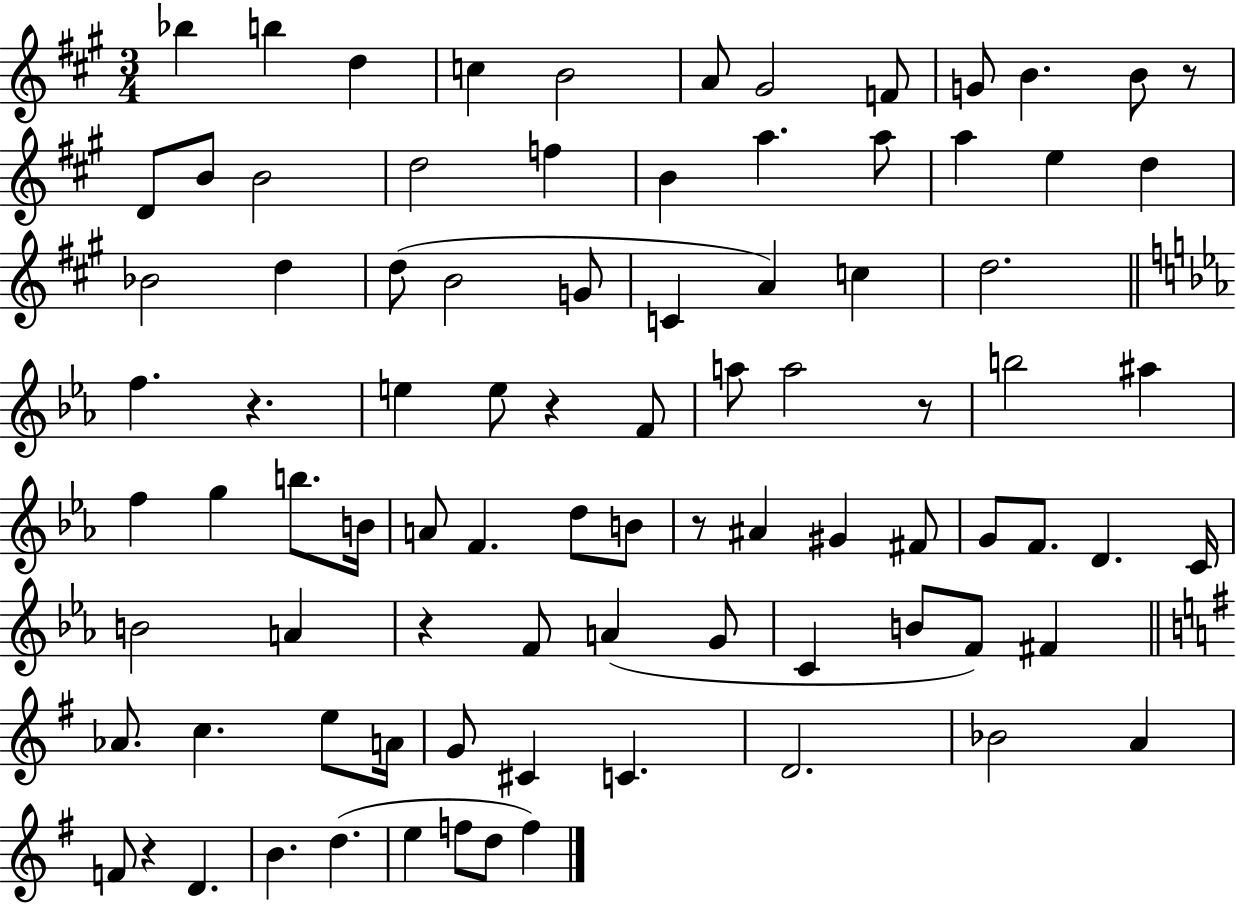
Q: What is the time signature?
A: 3/4